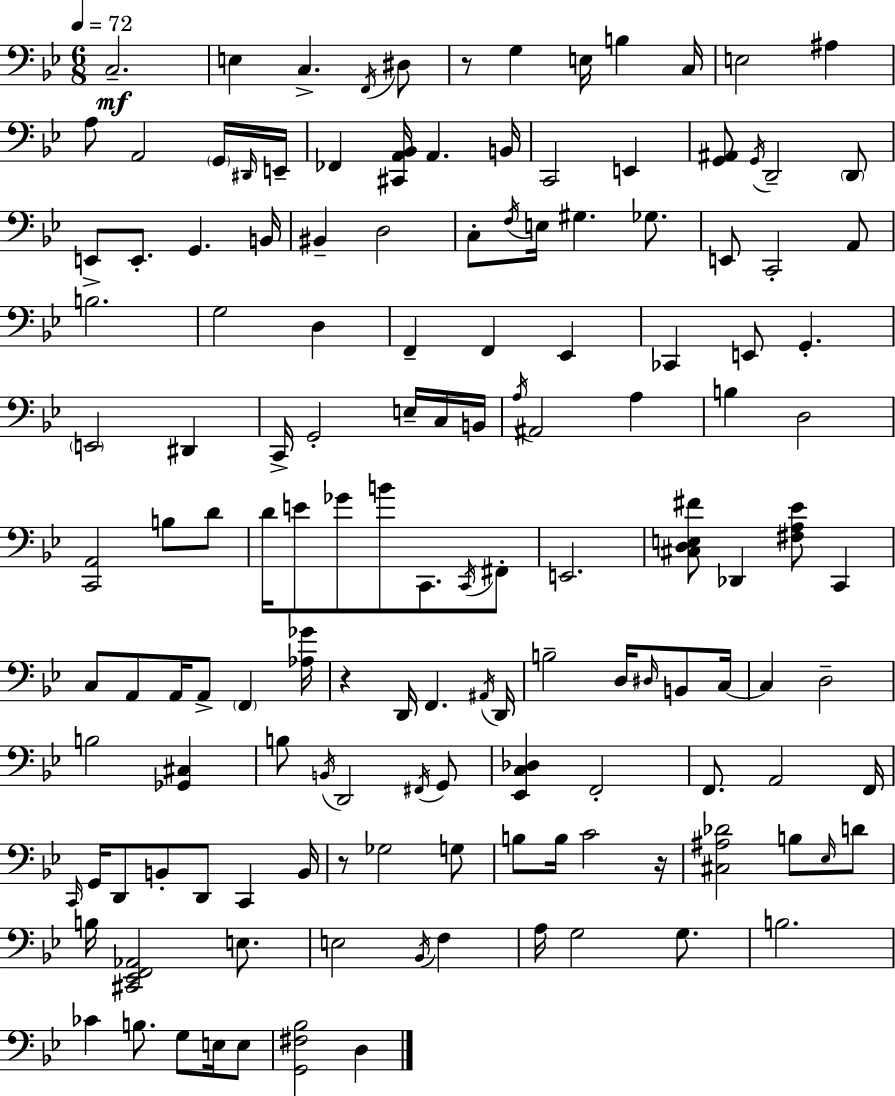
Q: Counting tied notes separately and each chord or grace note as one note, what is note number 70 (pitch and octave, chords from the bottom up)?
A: C2